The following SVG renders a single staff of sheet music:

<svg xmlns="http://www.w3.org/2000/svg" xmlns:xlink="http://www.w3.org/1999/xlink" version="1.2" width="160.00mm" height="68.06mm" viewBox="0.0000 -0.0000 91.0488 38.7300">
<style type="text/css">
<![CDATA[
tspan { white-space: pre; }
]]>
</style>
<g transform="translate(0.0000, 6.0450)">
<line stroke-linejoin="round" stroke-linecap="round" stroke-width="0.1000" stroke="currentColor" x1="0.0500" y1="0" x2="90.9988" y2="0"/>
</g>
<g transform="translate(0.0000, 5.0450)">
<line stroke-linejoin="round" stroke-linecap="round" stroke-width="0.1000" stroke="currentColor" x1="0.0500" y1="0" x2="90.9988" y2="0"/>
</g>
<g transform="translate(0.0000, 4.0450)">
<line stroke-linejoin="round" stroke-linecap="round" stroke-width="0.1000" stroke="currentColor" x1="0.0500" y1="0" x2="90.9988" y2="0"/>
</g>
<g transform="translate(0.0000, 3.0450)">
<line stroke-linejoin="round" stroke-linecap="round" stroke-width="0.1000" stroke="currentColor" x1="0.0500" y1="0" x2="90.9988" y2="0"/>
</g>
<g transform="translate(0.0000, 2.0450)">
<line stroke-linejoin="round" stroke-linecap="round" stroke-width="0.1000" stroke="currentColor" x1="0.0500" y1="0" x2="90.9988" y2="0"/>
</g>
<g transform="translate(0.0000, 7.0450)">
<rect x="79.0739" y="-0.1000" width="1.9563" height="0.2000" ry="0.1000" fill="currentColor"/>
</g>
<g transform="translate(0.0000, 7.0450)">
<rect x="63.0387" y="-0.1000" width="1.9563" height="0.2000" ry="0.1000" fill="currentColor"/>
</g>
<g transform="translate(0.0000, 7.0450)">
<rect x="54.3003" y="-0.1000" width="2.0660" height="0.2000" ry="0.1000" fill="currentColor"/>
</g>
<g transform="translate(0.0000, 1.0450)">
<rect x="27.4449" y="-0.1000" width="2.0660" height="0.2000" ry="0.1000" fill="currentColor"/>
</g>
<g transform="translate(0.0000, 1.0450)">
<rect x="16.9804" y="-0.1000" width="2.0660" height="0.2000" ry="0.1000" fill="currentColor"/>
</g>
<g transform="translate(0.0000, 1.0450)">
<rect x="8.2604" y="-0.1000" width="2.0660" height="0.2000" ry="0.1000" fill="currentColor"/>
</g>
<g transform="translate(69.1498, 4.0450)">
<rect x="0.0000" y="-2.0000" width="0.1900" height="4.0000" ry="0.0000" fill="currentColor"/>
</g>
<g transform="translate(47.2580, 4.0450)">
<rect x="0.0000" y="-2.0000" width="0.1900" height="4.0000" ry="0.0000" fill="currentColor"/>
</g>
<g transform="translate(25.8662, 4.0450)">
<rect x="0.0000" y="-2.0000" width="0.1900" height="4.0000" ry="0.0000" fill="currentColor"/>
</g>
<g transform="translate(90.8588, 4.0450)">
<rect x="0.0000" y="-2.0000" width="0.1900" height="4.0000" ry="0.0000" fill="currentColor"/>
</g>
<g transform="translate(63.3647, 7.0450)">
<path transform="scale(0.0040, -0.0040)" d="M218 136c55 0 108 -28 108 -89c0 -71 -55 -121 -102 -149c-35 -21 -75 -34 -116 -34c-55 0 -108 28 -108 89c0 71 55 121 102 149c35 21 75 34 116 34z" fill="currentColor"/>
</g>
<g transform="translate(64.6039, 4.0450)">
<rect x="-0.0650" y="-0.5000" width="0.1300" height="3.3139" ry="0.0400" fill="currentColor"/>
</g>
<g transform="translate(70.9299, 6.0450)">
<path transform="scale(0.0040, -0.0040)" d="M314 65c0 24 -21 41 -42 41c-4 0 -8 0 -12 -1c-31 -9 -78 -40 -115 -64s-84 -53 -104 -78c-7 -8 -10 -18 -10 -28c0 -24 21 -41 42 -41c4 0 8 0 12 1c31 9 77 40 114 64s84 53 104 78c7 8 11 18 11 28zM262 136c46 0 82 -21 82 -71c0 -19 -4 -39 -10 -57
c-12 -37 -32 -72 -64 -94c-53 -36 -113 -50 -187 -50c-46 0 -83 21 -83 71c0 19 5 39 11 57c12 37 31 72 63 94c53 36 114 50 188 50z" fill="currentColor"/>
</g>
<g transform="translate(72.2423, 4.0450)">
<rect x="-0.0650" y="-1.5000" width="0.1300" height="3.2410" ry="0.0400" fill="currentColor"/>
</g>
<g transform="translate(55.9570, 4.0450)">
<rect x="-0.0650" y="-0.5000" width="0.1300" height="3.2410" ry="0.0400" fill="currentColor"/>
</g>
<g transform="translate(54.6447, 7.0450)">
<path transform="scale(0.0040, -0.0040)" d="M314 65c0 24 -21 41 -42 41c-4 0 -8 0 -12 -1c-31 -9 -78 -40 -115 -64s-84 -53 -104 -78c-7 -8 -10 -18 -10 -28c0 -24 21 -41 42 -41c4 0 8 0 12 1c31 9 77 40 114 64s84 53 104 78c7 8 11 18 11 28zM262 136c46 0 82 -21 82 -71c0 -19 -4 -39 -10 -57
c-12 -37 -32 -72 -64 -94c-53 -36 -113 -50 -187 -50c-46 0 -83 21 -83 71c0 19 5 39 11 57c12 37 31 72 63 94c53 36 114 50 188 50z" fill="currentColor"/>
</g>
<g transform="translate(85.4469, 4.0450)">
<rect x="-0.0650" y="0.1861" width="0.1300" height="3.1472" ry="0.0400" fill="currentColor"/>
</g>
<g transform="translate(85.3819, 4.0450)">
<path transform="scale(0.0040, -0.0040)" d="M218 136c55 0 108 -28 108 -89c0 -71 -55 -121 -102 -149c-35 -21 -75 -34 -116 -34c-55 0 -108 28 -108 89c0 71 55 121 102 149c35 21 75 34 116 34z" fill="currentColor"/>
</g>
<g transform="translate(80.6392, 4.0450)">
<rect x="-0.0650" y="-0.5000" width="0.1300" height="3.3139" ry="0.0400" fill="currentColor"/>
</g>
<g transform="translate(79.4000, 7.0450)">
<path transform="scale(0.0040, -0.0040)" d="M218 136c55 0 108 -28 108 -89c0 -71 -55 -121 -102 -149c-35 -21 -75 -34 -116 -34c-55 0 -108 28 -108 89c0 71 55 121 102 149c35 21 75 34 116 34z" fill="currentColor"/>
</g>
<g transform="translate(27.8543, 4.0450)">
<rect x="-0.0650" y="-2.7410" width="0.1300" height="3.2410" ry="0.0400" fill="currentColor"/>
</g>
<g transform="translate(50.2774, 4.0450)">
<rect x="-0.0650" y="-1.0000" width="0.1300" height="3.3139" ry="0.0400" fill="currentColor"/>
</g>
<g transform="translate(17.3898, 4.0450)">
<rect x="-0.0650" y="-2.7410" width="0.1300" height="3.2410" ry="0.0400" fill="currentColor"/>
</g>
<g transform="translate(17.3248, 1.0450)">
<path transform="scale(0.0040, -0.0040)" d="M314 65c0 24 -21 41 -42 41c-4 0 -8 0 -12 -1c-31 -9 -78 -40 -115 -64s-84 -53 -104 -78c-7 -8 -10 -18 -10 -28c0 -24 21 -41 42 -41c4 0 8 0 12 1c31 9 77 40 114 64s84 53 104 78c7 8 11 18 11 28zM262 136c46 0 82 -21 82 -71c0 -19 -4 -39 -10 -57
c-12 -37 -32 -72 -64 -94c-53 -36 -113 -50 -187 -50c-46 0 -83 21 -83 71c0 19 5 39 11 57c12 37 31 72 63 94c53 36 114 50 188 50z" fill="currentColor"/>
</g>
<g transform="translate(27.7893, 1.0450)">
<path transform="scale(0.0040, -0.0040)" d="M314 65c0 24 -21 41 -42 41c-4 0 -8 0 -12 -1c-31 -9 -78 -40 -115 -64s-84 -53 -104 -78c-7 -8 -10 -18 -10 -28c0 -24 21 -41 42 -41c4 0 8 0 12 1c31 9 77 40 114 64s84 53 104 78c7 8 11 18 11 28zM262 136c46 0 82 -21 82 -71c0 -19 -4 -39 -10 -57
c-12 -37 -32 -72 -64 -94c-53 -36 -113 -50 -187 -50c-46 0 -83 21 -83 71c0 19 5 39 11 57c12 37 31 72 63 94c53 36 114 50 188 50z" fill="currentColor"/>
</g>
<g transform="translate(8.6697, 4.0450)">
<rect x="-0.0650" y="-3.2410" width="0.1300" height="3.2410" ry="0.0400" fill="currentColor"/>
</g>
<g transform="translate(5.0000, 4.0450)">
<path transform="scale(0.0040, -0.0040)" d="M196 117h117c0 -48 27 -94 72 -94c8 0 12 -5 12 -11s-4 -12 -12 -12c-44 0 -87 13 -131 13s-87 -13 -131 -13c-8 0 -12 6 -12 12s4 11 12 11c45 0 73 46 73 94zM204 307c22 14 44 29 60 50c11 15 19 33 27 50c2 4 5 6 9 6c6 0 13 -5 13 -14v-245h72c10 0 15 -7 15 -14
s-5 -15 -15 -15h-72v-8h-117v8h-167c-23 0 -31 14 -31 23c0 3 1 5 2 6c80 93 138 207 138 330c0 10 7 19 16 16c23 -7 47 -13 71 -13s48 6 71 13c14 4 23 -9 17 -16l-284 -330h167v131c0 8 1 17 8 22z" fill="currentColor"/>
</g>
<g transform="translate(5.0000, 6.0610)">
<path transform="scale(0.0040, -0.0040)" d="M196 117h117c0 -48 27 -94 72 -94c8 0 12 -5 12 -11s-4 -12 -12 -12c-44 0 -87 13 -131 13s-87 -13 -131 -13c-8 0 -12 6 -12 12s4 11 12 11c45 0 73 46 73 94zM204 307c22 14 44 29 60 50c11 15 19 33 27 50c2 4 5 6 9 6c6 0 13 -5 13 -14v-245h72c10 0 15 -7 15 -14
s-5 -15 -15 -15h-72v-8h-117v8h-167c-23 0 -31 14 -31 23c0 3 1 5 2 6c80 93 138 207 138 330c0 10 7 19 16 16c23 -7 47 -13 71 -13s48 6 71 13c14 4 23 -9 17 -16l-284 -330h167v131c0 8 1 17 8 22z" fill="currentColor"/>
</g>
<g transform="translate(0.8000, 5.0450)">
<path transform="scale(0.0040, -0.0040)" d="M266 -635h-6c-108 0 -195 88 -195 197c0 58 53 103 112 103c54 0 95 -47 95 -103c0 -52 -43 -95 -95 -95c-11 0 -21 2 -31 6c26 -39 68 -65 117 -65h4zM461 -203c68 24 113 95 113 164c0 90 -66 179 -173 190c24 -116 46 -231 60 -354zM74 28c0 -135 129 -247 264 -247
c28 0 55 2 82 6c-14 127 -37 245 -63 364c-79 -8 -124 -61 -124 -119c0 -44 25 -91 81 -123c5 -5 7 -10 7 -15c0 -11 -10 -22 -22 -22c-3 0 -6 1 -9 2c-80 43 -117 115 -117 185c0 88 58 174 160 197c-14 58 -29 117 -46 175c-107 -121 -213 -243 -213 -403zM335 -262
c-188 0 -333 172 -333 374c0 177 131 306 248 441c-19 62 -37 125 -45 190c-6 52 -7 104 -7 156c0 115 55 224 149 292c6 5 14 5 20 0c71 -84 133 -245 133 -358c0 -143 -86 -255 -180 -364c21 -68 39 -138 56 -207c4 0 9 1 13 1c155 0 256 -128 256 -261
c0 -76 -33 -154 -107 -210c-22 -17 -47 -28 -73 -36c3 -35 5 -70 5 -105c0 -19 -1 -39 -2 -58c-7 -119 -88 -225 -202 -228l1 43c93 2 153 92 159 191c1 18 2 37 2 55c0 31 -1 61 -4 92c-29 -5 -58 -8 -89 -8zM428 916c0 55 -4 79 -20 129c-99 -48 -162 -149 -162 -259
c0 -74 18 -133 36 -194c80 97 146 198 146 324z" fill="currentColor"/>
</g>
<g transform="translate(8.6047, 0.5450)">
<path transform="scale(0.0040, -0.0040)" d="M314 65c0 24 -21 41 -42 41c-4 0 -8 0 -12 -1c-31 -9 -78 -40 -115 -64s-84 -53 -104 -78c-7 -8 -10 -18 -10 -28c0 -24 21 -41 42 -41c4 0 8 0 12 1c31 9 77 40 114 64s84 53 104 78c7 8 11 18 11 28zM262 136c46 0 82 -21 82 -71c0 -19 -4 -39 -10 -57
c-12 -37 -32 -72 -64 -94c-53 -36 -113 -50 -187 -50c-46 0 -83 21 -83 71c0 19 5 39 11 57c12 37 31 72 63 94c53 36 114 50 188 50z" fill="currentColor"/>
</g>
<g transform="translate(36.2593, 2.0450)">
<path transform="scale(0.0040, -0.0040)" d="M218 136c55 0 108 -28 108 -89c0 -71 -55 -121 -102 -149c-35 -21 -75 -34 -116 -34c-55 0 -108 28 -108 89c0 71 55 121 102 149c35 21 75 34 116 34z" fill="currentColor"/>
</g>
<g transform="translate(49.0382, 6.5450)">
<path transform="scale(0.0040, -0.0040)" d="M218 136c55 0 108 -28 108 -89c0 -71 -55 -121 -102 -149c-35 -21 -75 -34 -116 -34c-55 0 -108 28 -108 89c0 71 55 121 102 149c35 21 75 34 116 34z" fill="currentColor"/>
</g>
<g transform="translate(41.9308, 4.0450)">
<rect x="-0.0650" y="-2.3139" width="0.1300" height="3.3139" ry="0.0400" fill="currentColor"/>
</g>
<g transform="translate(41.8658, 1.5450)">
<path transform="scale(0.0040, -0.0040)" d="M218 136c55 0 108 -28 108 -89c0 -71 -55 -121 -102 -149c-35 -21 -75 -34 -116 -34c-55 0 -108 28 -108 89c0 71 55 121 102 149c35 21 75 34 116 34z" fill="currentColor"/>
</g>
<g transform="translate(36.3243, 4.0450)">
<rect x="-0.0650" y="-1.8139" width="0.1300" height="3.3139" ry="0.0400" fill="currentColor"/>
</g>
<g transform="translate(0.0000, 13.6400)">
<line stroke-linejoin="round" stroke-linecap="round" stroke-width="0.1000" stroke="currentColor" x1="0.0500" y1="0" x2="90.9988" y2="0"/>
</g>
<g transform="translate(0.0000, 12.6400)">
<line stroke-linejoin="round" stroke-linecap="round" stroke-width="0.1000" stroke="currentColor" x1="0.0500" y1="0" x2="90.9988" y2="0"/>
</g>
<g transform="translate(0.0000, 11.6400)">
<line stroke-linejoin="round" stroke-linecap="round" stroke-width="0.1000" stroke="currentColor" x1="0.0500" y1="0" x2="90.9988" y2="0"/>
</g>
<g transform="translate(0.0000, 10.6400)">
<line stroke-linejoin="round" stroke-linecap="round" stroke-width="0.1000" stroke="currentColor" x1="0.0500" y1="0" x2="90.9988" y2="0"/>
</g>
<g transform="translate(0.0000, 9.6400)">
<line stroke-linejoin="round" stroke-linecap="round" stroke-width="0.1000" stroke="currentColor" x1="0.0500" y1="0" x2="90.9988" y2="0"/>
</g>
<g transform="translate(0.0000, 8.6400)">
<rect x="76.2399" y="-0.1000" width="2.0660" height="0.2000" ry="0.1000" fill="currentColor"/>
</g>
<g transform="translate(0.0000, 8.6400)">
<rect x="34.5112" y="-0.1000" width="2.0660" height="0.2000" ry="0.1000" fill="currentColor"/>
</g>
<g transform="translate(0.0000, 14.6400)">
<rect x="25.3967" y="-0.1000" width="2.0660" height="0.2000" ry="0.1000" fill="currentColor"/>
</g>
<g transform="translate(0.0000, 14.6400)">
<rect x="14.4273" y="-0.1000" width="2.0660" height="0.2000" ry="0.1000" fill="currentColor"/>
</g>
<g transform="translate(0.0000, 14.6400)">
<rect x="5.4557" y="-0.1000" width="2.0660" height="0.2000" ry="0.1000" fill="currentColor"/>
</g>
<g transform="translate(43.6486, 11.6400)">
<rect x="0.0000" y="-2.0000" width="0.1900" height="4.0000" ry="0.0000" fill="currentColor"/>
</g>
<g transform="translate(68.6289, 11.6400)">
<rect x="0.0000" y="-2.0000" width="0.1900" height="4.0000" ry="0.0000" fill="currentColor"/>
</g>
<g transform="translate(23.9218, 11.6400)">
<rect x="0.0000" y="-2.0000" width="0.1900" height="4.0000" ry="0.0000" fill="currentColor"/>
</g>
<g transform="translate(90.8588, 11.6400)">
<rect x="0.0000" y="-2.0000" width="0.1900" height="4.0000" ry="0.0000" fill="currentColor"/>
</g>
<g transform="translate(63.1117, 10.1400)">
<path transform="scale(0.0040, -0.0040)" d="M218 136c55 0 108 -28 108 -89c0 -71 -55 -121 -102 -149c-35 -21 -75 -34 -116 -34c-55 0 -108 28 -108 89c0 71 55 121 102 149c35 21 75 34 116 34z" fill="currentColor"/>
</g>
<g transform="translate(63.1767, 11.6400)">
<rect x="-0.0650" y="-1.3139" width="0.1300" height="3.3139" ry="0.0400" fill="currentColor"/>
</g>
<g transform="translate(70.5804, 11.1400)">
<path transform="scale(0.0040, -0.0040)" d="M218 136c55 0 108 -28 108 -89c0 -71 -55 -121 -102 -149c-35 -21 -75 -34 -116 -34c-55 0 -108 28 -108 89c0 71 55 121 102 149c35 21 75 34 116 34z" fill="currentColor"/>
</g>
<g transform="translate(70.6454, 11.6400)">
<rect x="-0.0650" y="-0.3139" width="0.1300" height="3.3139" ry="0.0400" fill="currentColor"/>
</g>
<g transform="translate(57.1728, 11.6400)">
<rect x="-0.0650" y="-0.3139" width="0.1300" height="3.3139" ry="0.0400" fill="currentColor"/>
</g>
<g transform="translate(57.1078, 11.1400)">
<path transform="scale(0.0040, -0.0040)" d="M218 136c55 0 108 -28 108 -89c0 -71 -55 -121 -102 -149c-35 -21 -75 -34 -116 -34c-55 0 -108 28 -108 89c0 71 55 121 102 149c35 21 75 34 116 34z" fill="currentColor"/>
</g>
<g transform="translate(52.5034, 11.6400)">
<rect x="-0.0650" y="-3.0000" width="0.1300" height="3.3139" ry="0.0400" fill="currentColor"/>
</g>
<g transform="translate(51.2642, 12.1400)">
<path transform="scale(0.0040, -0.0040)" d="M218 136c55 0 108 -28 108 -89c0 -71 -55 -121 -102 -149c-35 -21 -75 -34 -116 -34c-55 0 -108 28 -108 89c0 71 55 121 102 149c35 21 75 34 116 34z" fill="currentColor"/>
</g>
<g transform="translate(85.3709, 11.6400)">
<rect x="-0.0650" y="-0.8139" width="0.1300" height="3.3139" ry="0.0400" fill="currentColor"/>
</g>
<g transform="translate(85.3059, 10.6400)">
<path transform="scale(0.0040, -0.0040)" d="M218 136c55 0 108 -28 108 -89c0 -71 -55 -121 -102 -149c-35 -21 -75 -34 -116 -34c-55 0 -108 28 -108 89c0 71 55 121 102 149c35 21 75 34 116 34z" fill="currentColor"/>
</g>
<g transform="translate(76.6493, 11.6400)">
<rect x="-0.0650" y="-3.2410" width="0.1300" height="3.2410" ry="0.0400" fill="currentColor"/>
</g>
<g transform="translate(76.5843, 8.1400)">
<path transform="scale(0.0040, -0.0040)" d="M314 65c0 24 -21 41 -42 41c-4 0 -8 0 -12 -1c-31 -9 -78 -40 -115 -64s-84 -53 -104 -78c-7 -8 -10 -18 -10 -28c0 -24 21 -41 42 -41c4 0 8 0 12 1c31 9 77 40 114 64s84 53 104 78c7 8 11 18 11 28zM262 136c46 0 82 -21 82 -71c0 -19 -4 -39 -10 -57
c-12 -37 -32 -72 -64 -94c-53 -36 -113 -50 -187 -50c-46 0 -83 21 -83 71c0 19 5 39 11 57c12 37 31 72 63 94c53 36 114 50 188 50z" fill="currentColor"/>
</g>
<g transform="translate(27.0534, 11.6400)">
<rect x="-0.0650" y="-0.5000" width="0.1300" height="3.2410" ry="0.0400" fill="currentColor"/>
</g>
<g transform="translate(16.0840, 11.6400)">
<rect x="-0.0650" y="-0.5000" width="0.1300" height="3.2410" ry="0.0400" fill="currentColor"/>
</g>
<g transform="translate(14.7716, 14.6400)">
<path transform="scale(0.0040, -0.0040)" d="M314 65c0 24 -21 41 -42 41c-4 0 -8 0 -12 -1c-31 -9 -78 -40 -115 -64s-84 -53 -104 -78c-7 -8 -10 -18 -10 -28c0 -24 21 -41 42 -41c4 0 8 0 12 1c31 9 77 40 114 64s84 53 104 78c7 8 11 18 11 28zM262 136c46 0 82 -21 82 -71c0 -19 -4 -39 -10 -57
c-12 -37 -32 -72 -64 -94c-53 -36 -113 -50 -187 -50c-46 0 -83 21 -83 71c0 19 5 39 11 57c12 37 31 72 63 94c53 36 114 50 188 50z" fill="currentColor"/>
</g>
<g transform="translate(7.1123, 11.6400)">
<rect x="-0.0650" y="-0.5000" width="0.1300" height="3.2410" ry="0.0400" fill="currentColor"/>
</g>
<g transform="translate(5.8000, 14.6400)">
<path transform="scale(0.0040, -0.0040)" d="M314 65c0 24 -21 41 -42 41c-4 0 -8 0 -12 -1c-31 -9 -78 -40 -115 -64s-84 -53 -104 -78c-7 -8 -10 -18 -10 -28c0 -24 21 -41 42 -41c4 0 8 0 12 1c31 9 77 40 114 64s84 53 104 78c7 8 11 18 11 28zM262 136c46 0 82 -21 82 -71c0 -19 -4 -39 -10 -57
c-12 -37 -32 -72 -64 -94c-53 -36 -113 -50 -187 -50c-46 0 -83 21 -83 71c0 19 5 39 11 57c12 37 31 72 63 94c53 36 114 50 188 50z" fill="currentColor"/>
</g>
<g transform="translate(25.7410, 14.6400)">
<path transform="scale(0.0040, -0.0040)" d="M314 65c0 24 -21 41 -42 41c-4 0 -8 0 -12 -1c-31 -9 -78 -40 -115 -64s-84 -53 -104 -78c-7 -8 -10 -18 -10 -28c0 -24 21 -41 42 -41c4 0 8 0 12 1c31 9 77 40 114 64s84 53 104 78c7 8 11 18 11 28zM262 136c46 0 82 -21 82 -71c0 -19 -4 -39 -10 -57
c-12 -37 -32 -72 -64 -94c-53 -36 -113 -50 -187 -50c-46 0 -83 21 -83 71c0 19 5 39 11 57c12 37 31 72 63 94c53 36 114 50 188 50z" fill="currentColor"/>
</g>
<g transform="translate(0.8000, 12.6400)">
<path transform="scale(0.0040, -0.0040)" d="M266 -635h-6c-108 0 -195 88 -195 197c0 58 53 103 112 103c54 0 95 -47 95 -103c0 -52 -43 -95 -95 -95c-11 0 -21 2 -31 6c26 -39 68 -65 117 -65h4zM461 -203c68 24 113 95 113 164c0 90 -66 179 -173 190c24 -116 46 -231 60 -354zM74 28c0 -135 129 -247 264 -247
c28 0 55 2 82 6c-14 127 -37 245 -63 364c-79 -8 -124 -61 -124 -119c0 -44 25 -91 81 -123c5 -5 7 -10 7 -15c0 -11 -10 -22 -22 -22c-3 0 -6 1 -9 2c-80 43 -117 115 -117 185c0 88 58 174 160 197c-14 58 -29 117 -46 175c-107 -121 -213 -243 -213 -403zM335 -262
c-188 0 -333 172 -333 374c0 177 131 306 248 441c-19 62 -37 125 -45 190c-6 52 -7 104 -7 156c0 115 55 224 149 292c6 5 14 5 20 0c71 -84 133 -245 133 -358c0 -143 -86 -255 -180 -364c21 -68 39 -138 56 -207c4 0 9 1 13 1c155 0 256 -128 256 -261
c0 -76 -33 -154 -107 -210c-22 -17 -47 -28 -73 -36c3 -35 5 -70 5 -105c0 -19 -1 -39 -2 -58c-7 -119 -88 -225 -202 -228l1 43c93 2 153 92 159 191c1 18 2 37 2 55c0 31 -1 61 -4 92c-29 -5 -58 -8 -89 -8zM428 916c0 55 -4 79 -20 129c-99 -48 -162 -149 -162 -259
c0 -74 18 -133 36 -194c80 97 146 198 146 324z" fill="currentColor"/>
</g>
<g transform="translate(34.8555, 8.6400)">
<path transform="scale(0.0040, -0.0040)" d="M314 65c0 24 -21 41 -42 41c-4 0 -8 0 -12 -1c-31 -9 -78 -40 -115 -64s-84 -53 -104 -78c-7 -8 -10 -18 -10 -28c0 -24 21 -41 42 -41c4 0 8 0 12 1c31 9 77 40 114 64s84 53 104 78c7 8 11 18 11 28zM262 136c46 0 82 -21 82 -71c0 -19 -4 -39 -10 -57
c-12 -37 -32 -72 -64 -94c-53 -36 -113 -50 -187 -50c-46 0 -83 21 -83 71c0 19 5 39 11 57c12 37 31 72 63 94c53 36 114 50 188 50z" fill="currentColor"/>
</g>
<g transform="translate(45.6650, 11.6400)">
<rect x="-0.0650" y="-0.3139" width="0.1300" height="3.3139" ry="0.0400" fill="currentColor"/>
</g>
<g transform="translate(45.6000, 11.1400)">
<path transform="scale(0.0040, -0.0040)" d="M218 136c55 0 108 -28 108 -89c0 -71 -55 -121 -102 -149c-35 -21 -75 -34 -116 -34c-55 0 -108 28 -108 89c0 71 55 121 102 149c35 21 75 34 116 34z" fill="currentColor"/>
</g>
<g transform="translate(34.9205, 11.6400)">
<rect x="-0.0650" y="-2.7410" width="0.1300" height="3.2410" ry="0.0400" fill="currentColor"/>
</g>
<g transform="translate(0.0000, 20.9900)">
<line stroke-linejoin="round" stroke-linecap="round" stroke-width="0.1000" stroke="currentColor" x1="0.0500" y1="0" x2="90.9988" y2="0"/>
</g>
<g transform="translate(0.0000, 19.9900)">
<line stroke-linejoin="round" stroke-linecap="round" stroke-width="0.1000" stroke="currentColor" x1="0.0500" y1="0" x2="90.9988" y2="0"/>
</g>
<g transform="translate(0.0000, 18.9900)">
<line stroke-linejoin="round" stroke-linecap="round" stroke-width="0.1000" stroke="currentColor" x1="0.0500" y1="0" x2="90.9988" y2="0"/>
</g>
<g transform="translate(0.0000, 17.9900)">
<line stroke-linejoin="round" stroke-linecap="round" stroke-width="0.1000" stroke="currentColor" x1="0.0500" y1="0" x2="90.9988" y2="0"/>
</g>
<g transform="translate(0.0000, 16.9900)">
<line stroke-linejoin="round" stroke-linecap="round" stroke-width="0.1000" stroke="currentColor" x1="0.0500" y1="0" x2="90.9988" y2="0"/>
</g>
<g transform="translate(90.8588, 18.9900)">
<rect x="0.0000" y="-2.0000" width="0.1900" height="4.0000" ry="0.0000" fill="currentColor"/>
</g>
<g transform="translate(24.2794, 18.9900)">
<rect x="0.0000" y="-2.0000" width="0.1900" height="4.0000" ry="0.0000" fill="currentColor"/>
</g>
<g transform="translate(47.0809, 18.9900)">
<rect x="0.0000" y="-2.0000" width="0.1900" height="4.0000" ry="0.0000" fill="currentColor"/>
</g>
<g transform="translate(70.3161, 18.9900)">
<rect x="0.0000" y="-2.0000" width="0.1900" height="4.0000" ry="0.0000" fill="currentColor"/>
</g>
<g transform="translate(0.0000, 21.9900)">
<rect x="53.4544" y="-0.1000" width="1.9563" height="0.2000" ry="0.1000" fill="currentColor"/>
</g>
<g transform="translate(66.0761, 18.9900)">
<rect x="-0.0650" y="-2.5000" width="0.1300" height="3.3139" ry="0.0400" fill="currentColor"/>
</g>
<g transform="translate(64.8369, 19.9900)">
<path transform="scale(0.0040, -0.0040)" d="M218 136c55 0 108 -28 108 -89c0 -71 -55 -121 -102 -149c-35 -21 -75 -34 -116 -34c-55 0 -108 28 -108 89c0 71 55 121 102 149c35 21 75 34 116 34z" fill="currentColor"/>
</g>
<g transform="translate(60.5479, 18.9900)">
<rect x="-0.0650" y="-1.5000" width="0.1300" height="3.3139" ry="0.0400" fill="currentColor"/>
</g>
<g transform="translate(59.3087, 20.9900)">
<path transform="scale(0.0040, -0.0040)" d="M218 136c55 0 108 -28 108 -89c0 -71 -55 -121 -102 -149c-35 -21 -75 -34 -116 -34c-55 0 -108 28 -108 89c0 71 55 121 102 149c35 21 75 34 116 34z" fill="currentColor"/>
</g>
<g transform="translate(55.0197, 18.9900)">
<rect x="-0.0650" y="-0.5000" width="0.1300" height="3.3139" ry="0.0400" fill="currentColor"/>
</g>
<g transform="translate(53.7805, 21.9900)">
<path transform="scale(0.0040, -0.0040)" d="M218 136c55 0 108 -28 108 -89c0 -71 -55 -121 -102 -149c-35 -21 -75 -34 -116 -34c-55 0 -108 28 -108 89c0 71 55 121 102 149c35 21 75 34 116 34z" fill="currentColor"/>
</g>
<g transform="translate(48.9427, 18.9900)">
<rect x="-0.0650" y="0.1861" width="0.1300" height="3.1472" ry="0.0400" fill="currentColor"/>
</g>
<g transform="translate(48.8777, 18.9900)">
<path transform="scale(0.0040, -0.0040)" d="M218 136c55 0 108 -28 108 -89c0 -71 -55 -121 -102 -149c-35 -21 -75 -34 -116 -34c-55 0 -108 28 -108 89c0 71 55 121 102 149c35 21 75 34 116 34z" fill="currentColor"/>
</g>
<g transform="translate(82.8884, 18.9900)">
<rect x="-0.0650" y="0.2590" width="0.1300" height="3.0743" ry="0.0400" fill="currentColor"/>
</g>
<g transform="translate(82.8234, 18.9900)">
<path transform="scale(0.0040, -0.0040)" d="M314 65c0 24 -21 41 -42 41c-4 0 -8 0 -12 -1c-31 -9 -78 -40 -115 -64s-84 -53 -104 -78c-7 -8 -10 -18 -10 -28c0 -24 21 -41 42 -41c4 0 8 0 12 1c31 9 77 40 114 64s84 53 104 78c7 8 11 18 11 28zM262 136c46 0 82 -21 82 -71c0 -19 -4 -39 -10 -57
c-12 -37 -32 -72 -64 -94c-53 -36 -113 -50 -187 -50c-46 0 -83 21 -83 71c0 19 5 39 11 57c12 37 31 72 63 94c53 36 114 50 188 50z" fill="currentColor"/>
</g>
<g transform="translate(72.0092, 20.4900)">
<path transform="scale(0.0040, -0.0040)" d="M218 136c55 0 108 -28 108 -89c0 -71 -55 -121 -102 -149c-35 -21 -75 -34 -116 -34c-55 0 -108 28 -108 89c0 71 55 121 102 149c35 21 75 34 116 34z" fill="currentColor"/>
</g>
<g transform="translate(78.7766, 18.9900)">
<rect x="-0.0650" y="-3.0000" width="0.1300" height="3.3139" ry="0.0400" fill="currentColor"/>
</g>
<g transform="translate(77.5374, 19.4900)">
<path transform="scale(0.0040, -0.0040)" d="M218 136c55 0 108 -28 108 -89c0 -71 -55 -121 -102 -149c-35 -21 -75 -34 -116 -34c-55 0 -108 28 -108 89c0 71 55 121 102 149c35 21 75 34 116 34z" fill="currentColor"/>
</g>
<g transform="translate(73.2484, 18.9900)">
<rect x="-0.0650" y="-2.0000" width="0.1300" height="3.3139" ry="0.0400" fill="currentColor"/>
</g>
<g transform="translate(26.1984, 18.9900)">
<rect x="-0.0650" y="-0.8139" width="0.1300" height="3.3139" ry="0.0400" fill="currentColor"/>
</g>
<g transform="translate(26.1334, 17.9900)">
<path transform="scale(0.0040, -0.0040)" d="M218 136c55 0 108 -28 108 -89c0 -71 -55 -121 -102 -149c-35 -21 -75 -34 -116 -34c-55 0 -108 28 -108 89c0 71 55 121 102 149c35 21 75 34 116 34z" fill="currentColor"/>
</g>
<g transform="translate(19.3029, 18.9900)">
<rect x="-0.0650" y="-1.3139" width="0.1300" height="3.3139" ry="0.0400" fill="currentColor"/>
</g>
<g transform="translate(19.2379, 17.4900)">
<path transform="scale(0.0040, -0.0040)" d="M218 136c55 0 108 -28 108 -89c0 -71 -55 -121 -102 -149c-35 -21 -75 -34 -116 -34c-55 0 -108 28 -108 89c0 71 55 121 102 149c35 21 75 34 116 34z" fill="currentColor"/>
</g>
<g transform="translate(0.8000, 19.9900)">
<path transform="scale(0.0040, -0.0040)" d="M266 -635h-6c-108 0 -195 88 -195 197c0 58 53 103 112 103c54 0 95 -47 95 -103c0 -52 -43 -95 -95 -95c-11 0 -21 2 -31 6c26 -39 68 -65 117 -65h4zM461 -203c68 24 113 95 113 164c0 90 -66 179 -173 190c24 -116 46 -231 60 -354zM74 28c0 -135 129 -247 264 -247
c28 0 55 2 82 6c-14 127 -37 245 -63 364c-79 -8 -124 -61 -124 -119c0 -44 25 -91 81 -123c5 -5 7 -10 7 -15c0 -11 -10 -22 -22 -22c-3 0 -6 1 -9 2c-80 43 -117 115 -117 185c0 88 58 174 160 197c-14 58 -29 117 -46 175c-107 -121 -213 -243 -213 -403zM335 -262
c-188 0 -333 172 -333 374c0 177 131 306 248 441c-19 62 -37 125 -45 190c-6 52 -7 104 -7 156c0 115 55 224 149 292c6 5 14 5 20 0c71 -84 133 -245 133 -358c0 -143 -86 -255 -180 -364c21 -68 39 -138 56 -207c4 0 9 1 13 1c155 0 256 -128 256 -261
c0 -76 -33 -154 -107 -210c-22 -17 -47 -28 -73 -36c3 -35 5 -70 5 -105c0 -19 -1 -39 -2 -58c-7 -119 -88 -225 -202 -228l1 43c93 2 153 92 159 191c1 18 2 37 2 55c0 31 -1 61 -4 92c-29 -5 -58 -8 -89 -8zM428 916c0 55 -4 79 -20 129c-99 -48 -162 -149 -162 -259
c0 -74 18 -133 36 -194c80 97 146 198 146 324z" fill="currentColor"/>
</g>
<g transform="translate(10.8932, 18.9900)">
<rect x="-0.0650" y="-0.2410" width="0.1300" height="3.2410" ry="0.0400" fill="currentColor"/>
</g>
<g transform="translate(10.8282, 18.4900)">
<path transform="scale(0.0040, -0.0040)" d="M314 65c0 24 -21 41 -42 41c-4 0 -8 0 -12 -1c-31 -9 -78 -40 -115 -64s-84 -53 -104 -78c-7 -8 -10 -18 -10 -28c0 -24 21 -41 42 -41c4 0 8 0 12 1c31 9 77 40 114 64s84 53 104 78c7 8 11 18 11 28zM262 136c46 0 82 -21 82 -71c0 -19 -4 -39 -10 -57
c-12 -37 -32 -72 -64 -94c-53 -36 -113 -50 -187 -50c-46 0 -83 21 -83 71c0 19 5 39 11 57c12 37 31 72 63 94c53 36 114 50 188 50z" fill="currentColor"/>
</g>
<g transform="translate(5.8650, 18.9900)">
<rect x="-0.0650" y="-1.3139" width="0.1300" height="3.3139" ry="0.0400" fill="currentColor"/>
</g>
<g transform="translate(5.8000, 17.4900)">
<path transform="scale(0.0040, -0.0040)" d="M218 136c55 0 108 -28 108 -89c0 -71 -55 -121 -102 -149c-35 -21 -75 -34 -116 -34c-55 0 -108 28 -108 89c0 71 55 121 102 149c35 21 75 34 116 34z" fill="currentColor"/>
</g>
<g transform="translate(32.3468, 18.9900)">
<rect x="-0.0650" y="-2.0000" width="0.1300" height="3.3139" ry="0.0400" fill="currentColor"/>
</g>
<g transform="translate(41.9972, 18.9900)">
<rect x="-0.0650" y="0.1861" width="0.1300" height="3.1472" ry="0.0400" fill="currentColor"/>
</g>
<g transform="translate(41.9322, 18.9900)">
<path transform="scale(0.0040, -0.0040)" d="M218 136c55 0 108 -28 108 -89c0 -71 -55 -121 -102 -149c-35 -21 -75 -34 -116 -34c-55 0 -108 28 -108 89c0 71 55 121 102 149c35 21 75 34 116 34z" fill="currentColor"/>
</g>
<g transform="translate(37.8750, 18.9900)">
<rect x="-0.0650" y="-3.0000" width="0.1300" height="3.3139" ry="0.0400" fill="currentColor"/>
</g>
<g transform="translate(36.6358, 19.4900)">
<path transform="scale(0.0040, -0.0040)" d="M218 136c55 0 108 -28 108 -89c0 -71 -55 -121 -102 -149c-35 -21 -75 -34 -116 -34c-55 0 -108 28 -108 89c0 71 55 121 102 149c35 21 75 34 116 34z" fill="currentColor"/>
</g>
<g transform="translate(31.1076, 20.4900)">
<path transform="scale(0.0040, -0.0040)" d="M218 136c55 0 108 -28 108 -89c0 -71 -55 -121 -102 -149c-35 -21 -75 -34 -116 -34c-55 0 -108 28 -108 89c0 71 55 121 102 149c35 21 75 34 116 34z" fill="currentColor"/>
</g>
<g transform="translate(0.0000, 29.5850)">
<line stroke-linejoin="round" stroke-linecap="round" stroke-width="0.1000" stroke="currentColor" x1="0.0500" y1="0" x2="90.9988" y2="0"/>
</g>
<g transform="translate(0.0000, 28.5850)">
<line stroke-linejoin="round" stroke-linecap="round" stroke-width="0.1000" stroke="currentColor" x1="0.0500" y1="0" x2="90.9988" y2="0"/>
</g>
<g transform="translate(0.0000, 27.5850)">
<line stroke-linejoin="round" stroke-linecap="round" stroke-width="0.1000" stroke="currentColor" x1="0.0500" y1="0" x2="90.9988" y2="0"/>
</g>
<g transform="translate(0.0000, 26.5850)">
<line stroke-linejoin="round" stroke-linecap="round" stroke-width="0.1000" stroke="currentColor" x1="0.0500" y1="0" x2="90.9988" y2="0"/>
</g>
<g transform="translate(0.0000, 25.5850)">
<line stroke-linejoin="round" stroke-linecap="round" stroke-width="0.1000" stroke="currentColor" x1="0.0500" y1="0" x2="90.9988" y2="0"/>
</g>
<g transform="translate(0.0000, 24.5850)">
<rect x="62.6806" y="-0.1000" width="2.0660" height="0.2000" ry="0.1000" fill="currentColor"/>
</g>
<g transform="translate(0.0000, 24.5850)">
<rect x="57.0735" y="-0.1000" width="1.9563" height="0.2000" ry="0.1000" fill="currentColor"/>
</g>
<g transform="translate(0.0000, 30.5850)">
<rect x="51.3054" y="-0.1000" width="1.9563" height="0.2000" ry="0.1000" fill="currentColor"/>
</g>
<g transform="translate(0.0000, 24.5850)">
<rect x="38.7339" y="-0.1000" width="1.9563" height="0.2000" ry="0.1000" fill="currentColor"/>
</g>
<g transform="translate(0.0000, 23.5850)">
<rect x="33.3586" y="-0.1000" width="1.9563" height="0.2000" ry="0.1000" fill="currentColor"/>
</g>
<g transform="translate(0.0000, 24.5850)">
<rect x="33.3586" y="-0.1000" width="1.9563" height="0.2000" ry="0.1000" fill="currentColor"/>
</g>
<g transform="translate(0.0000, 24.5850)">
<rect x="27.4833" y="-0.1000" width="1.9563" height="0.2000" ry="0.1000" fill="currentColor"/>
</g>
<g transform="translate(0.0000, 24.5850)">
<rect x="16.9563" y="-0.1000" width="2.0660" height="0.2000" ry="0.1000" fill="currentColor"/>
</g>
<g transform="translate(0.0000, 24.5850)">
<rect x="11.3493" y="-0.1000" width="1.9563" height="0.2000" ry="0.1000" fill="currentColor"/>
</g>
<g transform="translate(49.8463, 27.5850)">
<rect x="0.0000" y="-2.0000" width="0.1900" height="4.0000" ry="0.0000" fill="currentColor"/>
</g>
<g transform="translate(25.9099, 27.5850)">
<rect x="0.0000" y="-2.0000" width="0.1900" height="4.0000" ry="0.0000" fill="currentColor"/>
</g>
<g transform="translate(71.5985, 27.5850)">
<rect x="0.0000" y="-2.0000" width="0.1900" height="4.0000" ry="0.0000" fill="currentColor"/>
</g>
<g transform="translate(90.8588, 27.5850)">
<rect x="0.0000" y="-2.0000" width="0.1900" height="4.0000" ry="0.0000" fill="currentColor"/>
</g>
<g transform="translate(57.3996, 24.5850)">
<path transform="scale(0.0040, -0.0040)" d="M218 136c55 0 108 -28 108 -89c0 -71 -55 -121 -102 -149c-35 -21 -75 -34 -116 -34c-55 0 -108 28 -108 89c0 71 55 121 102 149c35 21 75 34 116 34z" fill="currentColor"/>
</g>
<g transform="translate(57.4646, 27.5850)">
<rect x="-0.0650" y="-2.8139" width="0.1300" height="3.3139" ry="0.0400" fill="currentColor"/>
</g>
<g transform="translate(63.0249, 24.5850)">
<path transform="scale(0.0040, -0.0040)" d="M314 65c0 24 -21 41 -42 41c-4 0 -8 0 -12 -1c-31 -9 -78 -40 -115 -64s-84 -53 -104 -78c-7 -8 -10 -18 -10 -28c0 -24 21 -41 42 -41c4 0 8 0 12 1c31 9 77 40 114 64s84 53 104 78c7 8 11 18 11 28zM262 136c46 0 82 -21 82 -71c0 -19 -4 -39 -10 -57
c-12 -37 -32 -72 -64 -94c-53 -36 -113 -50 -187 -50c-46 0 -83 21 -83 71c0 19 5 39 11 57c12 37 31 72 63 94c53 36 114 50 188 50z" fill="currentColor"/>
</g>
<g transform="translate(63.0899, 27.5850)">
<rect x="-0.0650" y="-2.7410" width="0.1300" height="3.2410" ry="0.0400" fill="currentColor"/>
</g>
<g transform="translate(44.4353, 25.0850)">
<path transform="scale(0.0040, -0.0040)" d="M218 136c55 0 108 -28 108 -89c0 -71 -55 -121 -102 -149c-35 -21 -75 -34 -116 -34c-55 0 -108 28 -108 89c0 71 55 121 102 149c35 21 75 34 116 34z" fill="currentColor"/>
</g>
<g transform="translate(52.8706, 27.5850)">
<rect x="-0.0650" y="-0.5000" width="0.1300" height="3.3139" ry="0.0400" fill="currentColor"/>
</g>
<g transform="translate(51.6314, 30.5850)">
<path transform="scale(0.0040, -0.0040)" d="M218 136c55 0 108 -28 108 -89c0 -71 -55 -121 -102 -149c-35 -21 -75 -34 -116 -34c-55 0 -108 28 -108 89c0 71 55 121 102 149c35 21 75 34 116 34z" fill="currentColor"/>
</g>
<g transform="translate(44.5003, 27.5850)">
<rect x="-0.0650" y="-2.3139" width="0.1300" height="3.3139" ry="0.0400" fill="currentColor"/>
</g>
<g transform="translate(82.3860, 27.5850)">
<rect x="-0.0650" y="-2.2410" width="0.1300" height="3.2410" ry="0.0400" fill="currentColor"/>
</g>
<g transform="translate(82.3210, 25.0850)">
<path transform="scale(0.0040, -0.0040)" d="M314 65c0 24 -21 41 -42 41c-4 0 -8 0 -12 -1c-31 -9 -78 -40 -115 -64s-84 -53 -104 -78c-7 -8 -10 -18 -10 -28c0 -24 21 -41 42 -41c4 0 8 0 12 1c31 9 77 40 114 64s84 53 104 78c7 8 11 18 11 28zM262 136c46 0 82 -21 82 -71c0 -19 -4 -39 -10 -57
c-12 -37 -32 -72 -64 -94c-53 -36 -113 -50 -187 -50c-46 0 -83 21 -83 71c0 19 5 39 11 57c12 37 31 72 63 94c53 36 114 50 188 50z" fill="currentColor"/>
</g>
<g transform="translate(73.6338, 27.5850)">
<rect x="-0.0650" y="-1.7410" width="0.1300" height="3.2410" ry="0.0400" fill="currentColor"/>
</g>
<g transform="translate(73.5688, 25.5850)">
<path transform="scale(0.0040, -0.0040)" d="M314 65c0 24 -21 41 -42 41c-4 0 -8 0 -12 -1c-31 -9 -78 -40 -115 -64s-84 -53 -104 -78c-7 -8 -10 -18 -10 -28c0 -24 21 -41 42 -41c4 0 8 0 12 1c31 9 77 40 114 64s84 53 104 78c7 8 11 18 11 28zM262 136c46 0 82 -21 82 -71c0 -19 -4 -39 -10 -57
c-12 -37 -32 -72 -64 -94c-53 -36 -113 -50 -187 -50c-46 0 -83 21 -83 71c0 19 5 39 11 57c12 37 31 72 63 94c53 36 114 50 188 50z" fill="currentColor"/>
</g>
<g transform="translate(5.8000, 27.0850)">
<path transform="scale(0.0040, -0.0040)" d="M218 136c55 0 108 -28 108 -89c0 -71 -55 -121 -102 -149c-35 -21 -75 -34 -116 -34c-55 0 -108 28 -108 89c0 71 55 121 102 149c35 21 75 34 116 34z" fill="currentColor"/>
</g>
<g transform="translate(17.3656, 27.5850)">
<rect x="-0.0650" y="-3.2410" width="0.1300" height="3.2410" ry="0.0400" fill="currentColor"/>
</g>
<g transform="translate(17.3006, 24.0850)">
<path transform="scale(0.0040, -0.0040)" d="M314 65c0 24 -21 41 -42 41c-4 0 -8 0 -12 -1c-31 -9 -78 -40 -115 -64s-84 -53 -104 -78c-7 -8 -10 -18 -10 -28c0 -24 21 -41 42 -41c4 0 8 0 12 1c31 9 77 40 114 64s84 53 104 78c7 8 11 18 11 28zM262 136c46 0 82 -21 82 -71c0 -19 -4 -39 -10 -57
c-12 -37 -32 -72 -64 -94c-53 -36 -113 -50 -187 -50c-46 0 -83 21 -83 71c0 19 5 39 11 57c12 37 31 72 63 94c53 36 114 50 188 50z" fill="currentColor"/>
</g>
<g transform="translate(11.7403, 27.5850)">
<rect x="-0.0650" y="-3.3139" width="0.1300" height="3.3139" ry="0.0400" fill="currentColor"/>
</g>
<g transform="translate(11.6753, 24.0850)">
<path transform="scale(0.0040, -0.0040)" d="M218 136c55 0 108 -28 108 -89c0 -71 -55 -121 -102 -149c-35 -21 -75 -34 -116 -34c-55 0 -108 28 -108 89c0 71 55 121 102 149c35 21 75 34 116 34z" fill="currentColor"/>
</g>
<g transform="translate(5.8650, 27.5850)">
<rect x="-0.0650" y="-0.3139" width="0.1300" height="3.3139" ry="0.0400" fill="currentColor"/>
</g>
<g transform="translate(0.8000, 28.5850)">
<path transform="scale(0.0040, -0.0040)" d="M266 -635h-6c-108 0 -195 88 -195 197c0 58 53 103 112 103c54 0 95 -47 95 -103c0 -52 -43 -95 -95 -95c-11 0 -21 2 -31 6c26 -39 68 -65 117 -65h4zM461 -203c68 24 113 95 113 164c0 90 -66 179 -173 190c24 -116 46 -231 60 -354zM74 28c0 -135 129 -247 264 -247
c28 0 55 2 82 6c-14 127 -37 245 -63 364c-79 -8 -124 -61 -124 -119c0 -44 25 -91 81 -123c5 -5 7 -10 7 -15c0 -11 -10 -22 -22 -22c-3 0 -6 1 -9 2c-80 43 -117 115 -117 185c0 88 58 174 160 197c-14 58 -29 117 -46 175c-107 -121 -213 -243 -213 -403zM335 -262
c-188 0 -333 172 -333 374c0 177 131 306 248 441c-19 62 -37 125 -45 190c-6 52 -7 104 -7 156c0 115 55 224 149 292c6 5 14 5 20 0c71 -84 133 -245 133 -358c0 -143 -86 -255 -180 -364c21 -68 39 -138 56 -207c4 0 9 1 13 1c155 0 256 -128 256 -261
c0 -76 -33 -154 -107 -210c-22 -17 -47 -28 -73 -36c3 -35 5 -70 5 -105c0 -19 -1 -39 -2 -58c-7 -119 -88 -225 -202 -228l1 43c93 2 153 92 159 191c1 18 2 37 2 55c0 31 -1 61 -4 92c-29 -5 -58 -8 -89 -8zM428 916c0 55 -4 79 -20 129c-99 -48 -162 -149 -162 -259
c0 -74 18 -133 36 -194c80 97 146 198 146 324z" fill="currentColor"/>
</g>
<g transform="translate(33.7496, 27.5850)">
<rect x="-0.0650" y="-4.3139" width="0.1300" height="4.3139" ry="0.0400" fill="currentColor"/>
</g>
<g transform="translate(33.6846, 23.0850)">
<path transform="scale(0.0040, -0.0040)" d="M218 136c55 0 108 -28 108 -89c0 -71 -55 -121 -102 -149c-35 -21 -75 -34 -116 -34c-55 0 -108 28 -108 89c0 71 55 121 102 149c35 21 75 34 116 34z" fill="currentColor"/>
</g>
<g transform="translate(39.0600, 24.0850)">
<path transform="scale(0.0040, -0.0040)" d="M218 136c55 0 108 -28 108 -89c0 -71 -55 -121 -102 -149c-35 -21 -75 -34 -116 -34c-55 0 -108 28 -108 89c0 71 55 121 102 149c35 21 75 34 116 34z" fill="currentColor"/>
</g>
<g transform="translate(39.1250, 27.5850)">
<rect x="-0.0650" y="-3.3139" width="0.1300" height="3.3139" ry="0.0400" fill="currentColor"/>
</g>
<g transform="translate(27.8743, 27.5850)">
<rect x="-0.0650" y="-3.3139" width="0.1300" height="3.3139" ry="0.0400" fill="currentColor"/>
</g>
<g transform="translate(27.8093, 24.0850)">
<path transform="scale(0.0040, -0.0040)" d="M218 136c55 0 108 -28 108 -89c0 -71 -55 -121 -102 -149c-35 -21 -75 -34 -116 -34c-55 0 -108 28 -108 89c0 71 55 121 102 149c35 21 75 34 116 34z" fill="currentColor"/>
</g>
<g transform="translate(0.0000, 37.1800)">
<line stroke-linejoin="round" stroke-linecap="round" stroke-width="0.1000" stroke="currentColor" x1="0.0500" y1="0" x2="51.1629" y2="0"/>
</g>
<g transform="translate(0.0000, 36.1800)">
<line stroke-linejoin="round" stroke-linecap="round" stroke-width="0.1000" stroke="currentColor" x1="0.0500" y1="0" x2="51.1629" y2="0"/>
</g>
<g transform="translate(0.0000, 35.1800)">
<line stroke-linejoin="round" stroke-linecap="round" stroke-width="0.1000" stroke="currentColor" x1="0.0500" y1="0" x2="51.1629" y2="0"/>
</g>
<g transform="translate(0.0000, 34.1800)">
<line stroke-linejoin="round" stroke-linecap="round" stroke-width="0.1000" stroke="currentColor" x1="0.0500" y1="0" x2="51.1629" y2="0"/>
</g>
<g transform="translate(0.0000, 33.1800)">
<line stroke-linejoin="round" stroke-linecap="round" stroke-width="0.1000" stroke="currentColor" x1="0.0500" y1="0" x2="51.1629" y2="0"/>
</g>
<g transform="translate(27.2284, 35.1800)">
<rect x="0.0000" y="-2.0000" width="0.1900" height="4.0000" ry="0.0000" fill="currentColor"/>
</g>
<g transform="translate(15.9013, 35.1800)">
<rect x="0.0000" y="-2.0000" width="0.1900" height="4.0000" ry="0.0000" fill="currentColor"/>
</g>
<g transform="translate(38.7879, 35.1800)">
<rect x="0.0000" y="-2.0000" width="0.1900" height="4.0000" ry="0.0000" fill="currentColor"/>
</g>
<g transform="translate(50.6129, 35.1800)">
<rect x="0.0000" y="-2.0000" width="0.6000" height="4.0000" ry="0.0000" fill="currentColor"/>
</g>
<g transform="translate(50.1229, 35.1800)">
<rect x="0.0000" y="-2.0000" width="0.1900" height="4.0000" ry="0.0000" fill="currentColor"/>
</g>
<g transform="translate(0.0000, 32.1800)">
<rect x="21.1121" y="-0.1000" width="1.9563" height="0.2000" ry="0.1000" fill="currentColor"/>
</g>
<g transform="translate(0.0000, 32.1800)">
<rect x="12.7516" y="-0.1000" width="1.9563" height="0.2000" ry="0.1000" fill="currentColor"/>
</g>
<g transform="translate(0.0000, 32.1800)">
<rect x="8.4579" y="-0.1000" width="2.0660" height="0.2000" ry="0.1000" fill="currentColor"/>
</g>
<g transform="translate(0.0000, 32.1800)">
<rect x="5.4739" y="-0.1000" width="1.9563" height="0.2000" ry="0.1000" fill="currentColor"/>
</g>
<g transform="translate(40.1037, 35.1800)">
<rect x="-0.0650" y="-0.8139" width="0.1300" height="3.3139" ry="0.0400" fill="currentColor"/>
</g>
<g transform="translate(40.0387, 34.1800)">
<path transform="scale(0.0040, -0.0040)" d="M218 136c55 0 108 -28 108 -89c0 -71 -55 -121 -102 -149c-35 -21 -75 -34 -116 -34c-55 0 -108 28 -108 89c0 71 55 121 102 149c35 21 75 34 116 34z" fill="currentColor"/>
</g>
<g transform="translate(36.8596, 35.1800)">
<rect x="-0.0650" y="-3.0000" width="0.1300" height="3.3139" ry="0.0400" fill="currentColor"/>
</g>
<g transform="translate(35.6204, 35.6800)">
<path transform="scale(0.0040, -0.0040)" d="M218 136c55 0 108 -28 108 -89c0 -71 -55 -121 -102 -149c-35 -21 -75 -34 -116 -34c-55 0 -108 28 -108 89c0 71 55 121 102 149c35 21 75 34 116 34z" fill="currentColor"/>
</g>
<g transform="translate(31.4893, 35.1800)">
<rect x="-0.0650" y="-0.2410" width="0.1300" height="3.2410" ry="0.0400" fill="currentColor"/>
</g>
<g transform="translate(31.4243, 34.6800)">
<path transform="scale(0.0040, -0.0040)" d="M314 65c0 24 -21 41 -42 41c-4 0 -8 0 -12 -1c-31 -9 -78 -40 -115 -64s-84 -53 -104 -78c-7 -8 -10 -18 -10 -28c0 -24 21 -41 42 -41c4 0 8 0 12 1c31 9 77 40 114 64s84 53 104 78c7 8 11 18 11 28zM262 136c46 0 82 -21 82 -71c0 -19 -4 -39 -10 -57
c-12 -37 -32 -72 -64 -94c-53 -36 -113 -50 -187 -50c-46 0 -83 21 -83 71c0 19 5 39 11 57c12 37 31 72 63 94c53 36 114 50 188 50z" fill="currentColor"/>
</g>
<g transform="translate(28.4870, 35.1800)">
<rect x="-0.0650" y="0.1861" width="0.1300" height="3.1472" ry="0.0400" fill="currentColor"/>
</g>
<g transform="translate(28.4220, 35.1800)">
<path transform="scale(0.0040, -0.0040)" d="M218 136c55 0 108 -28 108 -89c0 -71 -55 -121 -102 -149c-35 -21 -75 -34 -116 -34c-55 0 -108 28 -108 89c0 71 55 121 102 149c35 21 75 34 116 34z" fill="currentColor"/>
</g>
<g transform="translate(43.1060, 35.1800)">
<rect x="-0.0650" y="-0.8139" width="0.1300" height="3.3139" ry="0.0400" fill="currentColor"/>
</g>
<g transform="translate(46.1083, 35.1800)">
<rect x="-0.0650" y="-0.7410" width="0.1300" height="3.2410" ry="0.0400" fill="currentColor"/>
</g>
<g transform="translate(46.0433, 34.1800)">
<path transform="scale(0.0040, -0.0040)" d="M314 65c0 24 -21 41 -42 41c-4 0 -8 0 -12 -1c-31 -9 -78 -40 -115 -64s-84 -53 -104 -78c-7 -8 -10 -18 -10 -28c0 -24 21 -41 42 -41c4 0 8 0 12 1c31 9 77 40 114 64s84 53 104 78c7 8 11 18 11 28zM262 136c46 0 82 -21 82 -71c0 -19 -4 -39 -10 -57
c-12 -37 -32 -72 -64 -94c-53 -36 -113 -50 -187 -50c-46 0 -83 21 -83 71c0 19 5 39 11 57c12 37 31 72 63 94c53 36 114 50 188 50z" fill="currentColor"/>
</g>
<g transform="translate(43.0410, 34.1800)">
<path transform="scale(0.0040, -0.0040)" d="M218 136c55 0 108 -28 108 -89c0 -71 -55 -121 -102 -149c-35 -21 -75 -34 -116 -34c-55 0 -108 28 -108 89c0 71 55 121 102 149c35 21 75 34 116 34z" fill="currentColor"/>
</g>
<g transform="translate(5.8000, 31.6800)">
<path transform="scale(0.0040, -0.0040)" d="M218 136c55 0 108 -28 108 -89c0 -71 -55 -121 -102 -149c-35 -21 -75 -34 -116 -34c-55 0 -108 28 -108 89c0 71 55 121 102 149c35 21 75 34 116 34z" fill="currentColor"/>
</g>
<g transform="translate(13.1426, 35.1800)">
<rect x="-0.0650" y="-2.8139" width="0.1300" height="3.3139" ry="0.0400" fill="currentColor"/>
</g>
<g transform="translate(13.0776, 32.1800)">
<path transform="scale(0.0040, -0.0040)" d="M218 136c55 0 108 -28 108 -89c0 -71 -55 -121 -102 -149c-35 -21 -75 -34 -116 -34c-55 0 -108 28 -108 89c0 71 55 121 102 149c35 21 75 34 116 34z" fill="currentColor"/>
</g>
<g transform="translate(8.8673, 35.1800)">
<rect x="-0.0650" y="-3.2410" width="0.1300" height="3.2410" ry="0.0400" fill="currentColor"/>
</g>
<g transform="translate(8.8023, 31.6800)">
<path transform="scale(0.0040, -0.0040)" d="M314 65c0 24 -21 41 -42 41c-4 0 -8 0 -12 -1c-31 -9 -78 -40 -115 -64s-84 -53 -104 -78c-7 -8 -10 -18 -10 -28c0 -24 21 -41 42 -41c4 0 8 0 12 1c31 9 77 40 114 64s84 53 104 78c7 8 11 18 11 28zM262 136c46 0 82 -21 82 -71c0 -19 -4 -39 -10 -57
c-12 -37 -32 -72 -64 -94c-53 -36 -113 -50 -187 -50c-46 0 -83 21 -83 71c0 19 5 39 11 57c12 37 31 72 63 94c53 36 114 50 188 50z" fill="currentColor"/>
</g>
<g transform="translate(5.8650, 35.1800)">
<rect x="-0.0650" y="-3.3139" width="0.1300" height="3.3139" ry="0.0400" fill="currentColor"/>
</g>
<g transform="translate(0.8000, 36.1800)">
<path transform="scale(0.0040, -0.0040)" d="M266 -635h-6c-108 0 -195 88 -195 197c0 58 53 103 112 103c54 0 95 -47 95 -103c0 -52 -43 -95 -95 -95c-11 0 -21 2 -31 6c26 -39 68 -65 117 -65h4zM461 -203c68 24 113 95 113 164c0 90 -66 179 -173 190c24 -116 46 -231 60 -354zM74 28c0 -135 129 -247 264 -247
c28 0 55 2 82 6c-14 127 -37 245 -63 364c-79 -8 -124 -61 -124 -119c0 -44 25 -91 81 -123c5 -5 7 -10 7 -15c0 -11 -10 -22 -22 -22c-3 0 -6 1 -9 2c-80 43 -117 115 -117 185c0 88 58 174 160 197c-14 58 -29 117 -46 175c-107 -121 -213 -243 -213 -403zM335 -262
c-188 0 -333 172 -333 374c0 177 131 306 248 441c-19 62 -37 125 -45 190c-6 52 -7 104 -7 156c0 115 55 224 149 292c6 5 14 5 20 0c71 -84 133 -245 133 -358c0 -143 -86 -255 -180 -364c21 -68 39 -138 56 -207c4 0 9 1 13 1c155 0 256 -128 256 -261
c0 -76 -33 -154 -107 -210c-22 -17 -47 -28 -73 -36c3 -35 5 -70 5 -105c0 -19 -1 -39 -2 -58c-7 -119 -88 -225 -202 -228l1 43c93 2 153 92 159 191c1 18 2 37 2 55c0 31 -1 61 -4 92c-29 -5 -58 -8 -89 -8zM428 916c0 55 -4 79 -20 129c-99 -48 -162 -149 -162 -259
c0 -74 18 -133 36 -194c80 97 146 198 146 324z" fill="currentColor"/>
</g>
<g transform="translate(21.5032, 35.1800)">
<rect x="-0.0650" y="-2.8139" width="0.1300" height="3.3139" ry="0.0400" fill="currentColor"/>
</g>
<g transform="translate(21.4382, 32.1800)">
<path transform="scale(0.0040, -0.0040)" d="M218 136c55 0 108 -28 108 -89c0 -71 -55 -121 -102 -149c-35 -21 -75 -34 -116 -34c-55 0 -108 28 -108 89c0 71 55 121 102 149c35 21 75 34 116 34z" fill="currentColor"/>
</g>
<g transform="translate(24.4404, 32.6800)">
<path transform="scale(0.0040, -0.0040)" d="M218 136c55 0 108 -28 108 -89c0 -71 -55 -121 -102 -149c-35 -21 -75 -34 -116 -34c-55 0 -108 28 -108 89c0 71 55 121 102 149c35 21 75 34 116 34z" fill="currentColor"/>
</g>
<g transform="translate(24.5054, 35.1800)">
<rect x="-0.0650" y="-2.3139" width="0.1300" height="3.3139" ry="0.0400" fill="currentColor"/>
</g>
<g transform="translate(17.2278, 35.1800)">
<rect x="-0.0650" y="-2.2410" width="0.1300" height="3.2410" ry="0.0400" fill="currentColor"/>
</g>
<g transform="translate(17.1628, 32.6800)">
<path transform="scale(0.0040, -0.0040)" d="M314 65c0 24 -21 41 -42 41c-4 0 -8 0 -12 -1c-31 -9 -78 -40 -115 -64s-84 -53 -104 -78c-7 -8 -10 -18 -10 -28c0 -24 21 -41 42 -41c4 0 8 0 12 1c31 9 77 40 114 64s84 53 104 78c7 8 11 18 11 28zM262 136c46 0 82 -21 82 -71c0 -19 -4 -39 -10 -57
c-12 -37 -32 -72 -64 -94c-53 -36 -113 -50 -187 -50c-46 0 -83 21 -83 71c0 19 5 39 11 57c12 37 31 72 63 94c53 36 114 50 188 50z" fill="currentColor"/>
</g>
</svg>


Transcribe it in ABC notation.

X:1
T:
M:4/4
L:1/8
K:C
b4 a4 | a4 f2 g2 | D2 C4 C2 | E4 C2 B2 |
C4 C4 | C4 a4 | c2 A2 c2 e2 | c2 b4 d2 |
e2 c4 e2 | d2 F2 A2 B2 | B2 C2 E2 G2 | F2 A2 B4 |
c2 b2 b4 | b2 d'2 b2 g2 | C2 a2 a4 | f4 g4 |
b2 b4 a2 | g4 a2 g2 | B2 c4 A2 | d2 d2 d4 |]